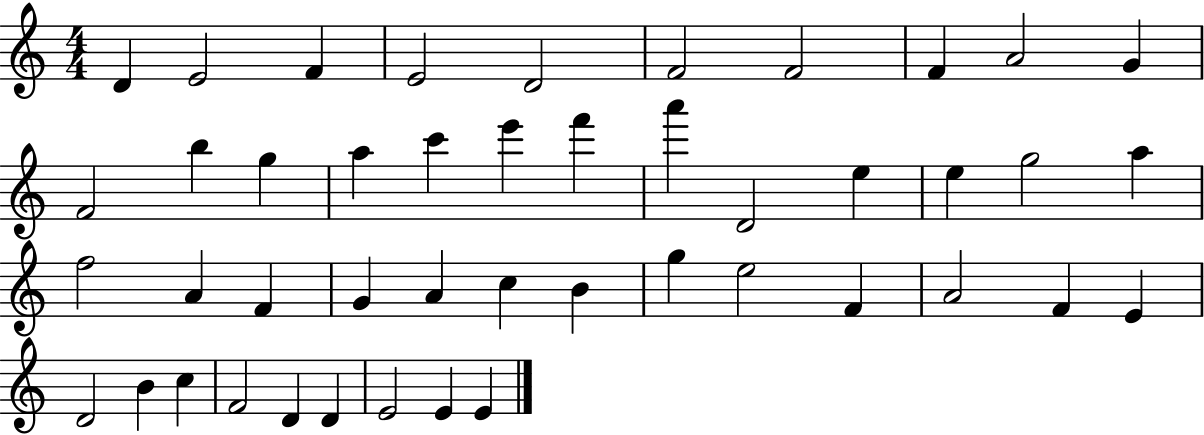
D4/q E4/h F4/q E4/h D4/h F4/h F4/h F4/q A4/h G4/q F4/h B5/q G5/q A5/q C6/q E6/q F6/q A6/q D4/h E5/q E5/q G5/h A5/q F5/h A4/q F4/q G4/q A4/q C5/q B4/q G5/q E5/h F4/q A4/h F4/q E4/q D4/h B4/q C5/q F4/h D4/q D4/q E4/h E4/q E4/q